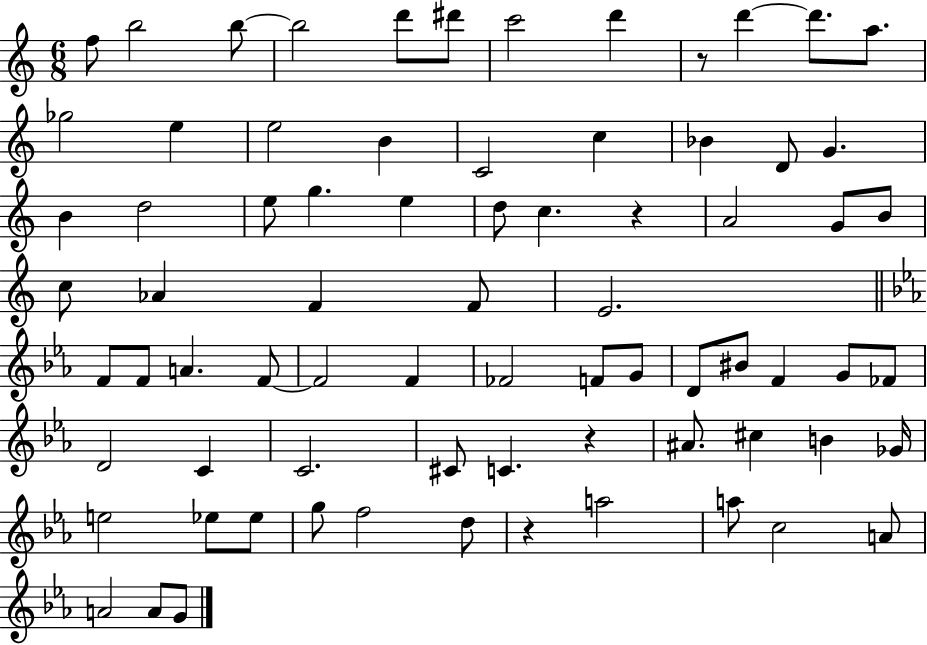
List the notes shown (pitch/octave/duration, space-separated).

F5/e B5/h B5/e B5/h D6/e D#6/e C6/h D6/q R/e D6/q D6/e. A5/e. Gb5/h E5/q E5/h B4/q C4/h C5/q Bb4/q D4/e G4/q. B4/q D5/h E5/e G5/q. E5/q D5/e C5/q. R/q A4/h G4/e B4/e C5/e Ab4/q F4/q F4/e E4/h. F4/e F4/e A4/q. F4/e F4/h F4/q Fb4/h F4/e G4/e D4/e B#4/e F4/q G4/e Fb4/e D4/h C4/q C4/h. C#4/e C4/q. R/q A#4/e. C#5/q B4/q Gb4/s E5/h Eb5/e Eb5/e G5/e F5/h D5/e R/q A5/h A5/e C5/h A4/e A4/h A4/e G4/e